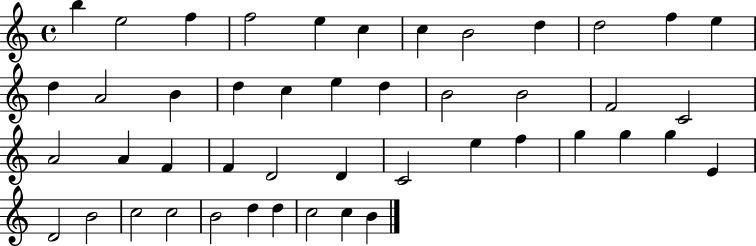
{
  \clef treble
  \time 4/4
  \defaultTimeSignature
  \key c \major
  b''4 e''2 f''4 | f''2 e''4 c''4 | c''4 b'2 d''4 | d''2 f''4 e''4 | \break d''4 a'2 b'4 | d''4 c''4 e''4 d''4 | b'2 b'2 | f'2 c'2 | \break a'2 a'4 f'4 | f'4 d'2 d'4 | c'2 e''4 f''4 | g''4 g''4 g''4 e'4 | \break d'2 b'2 | c''2 c''2 | b'2 d''4 d''4 | c''2 c''4 b'4 | \break \bar "|."
}